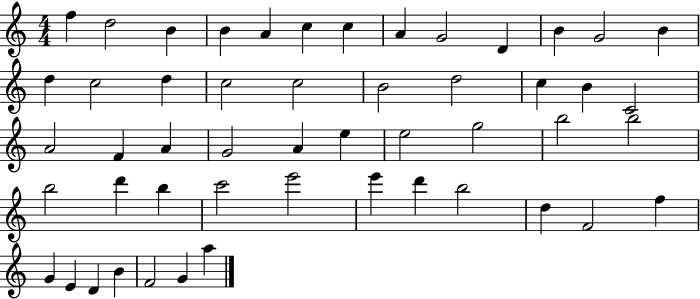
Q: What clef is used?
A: treble